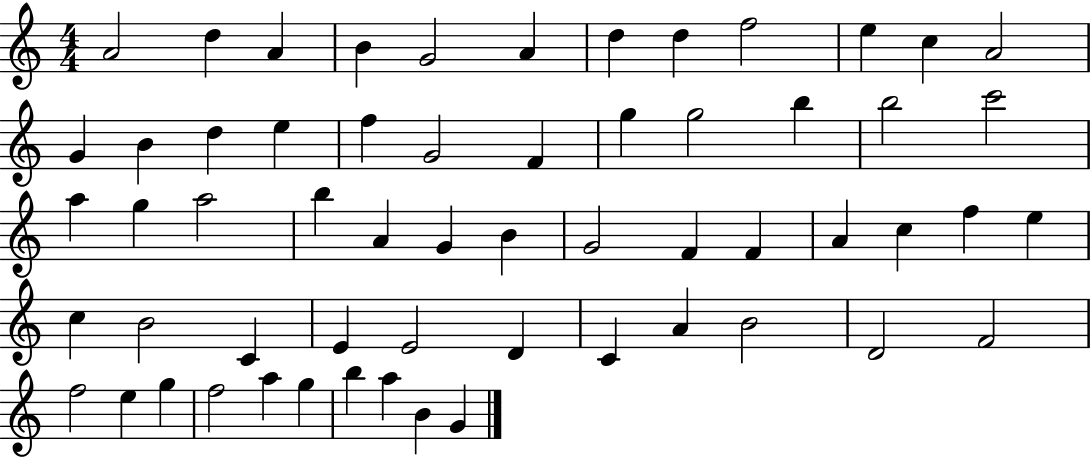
{
  \clef treble
  \numericTimeSignature
  \time 4/4
  \key c \major
  a'2 d''4 a'4 | b'4 g'2 a'4 | d''4 d''4 f''2 | e''4 c''4 a'2 | \break g'4 b'4 d''4 e''4 | f''4 g'2 f'4 | g''4 g''2 b''4 | b''2 c'''2 | \break a''4 g''4 a''2 | b''4 a'4 g'4 b'4 | g'2 f'4 f'4 | a'4 c''4 f''4 e''4 | \break c''4 b'2 c'4 | e'4 e'2 d'4 | c'4 a'4 b'2 | d'2 f'2 | \break f''2 e''4 g''4 | f''2 a''4 g''4 | b''4 a''4 b'4 g'4 | \bar "|."
}